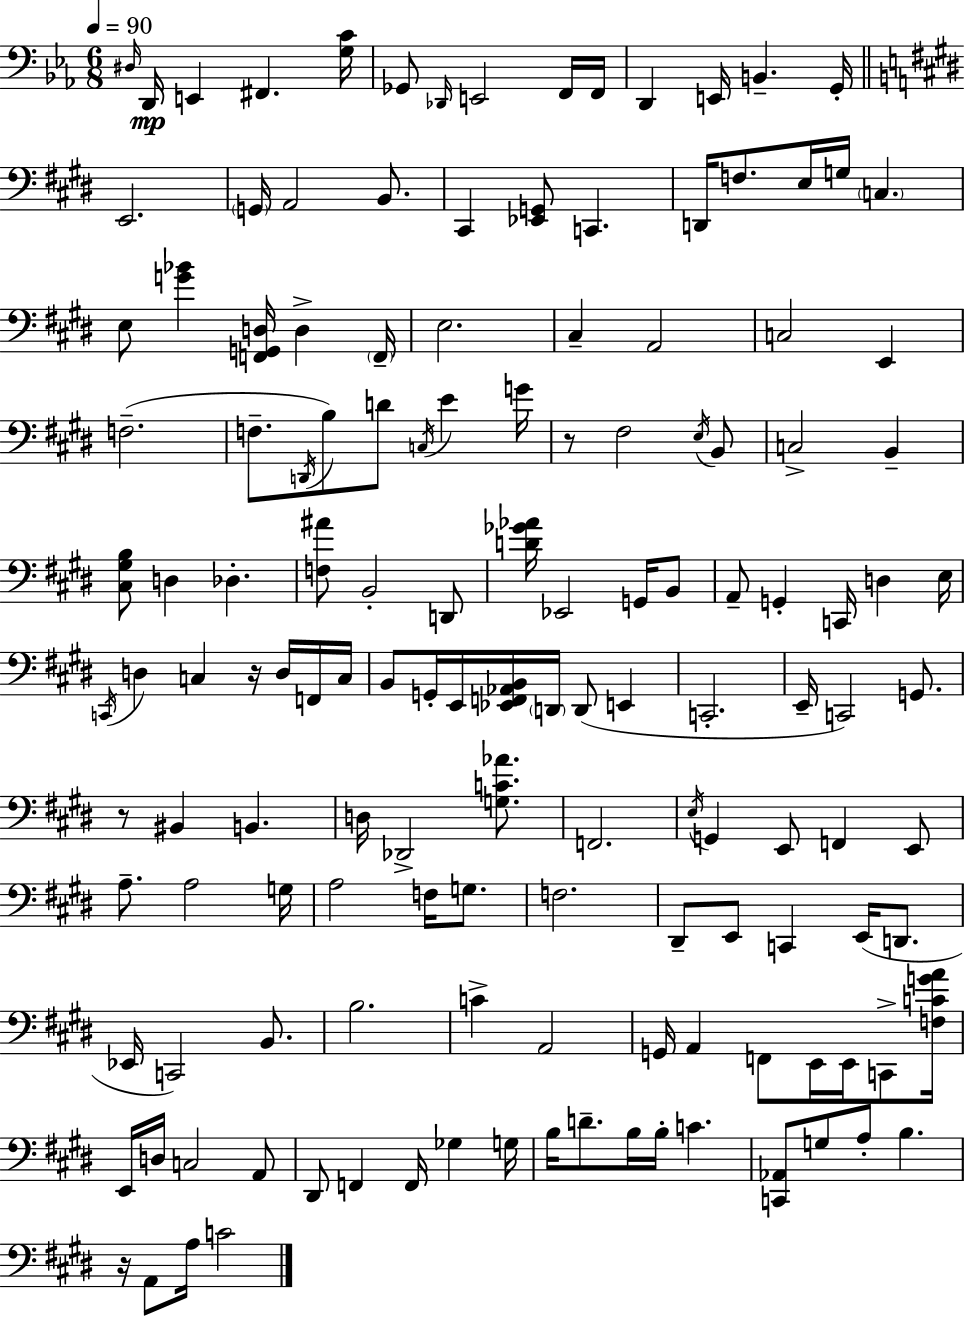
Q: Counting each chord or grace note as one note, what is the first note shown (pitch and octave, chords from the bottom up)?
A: D#3